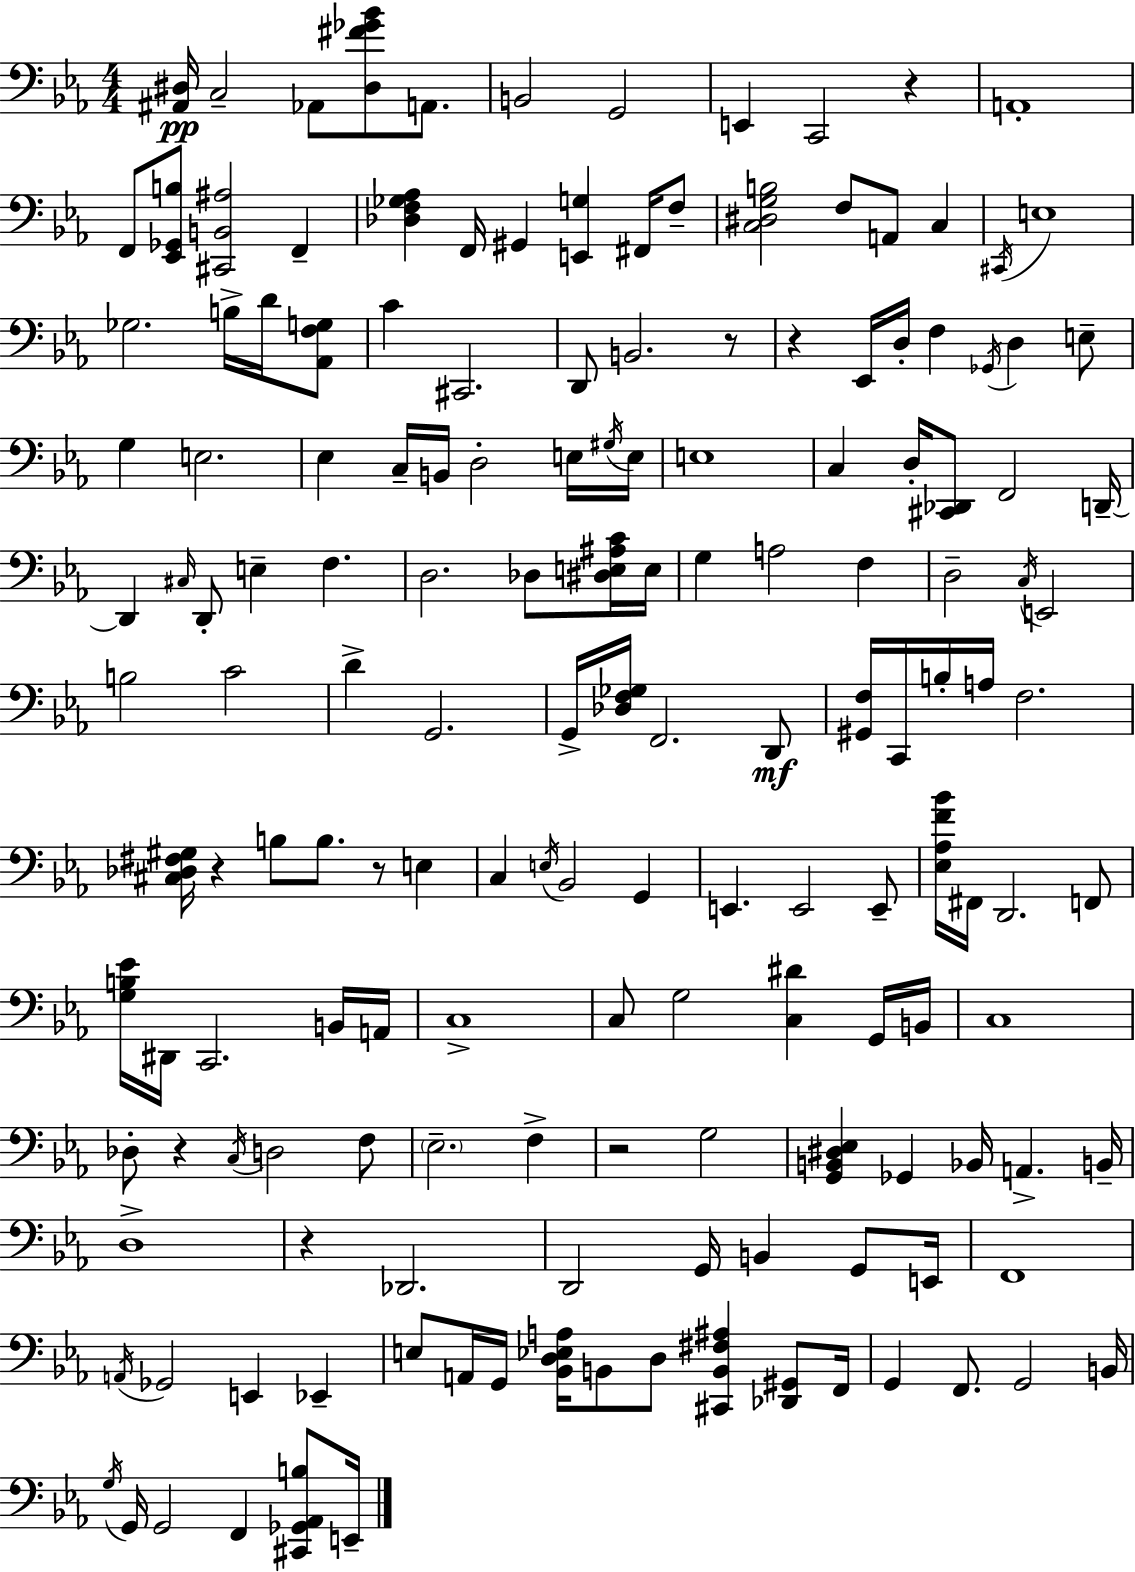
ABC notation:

X:1
T:
M:4/4
L:1/8
K:Cm clef=bass
!pp![^A,,^D,]/2 !tenuto!C,4 _A,, [^D,^F_GB] =A,,3/2 | =B,,4 G,,4 | =E,,2 C,,4 z2 | .=A,,8 |
F,, [E,,_G,,=B,] [^C,,=B,,^A,]4 !tenuto!F,,2 | [_D,F,_G,A,]2 F,,/2 ^G,,2 [=E,,=G,]2 ^F,,/2 !tenuto!=F, | [C,^D,G,=B,]4 F, =A,, C,2 | {/^C,,/2} =E,8 |
_G,6 !accent!=B,/2 D/2 [A,,F,=G,] | C2 ^C,,6 | D,, =B,,6 z | z2 E,,/2 .D,/2 F,2 {/_G,,/2} D,2 !tenuto!=E, |
G,2 =E,6 | E,2 !tenuto!C,/2 =B,,/2 .D,4 =E,/2 {/^G,/2} =E,/2 | =E,8 | C,2 .D,/2 [^C,,_D,,] F,,4 !tenuto!=D,,/2- |
D,,2 {^C,/2} .D,, !tenuto!=E,2 F,3 | D,6 _D, [^D,=E,^A,C]/2 =E,/2 | G,2 =A,4 F,2 | !tenuto!D,4 {/C,/2} =E,,4 |
=B,4 C4 | !accent!D2 G,,6 | !accent!G,,/2 [_D,F,_G,]/2 F,,6 !mf!=D,, | [^G,,F,]/2 C,,/2 .=B,/2 =A,/2 F,6 |
[^C,_D,^F,^G,]/2 z2 =B, =B,3/2 z =E,2 | C,2 {/=E,/2} B,,4 G,,2 | =E,,3 =E,,4 !tenuto!=E,, | [E,A,FB]/2 ^F,,/2 D,,6 =F,, |
[G,=B,E]/2 ^D,,/2 C,,6 =B,,/2 =A,,/2 | !accent!C,8 | C, G,4 [C,^D]2 G,,/2 =B,,/2 | C,8 |
._D, z2 {/C,/2} =D,4 F, | !tenuto!E,6 !accent!F,2 | z4 G,4 | [G,,=B,,^D,E,]2 _G,,2 _B,,/2 !accent!=A,,3 !tenuto!=B,,/2 |
!accent!D,8 | z2 _D,,6 | D,,4 G,,/2 =B,,2 G,, =E,,/2 | F,,8 |
{/=A,,/2} _G,,4 =E,,2 !tenuto!_E,,2 | =E, =A,,/2 G,,/2 [B,,D,_E,=A,]/2 =B,, D, [^C,,=B,,^F,^A,]2 [_D,,^G,,] =F,,/2 | G,,2 F,,3/2 G,,4 =B,,/2 | {/G,/2} G,,/2 G,,4 F,,2 [^C,,_G,,A,,=B,] !tenuto!=E,,/2 |]